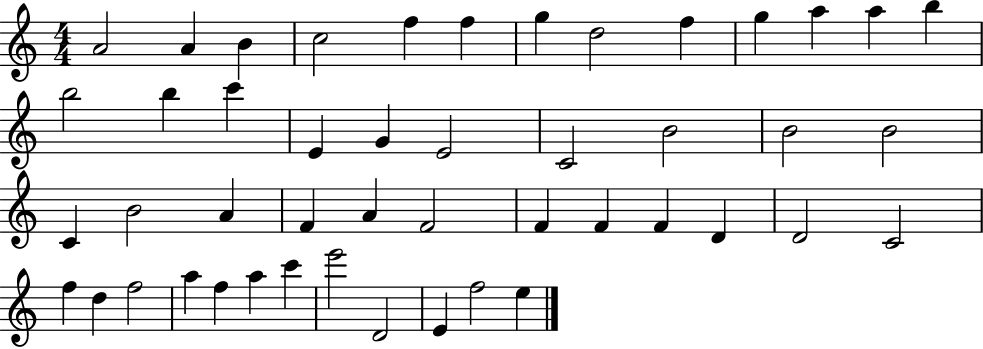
X:1
T:
M:4/4
L:1/8
K:C
A4 A2 B2 | c4 f2 f2 | g2 d4 f2 | g2 a2 a2 b2 |
b4 b2 c'2 | E2 G2 E4 | C4 B4 | B4 B4 |
C2 B4 A2 | F2 A2 F4 | F2 F2 F2 D2 | D4 C4 |
f2 d2 f4 | a2 f2 a2 c'2 | e'4 D4 | E2 f4 e2 |]